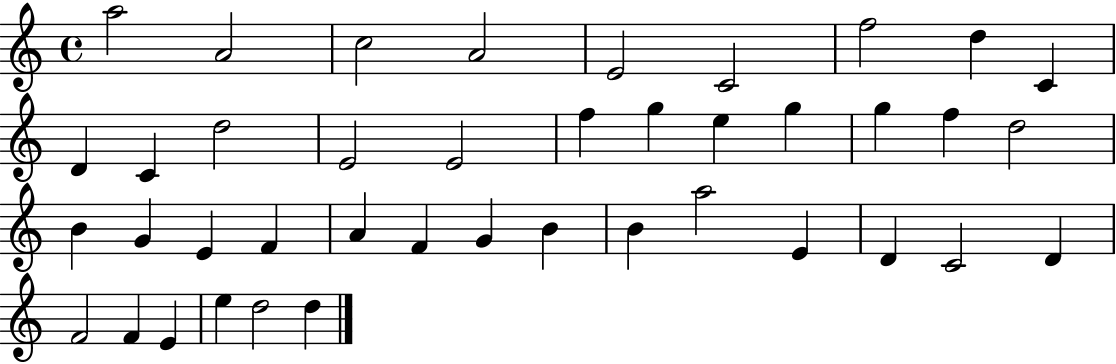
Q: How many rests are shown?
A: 0